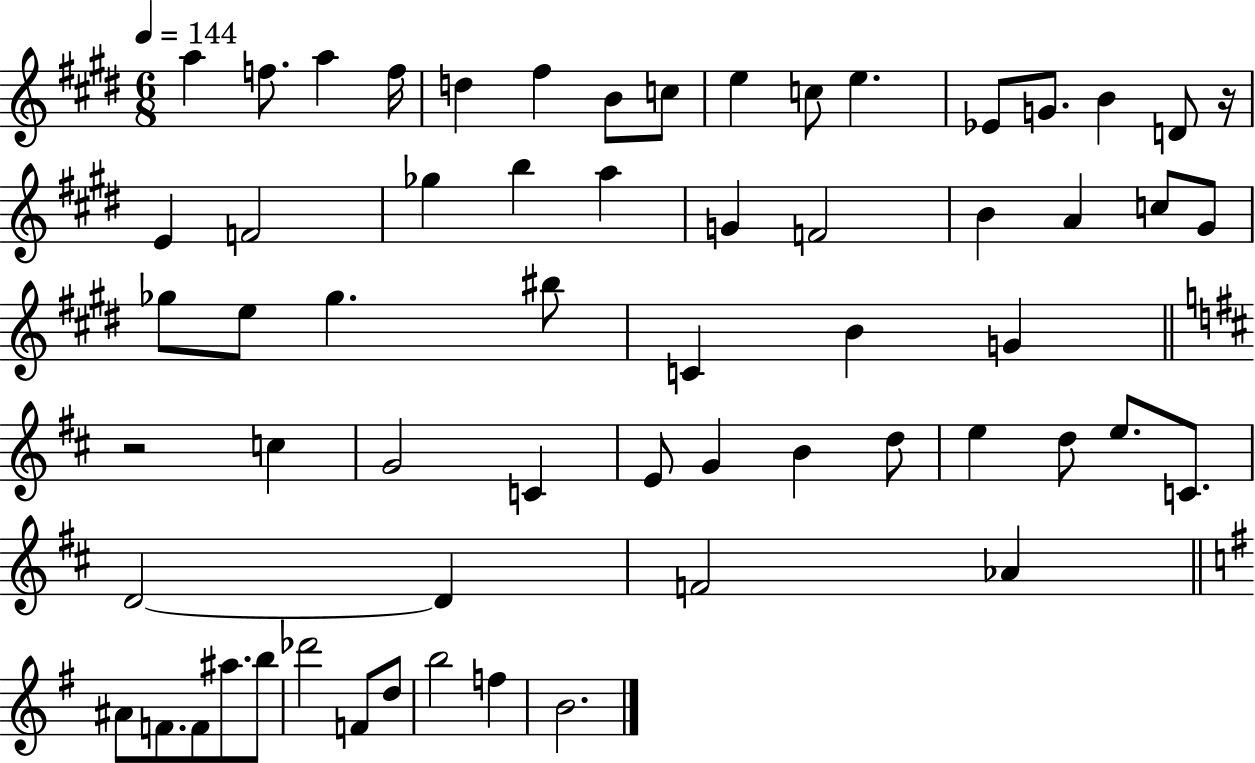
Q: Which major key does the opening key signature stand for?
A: E major